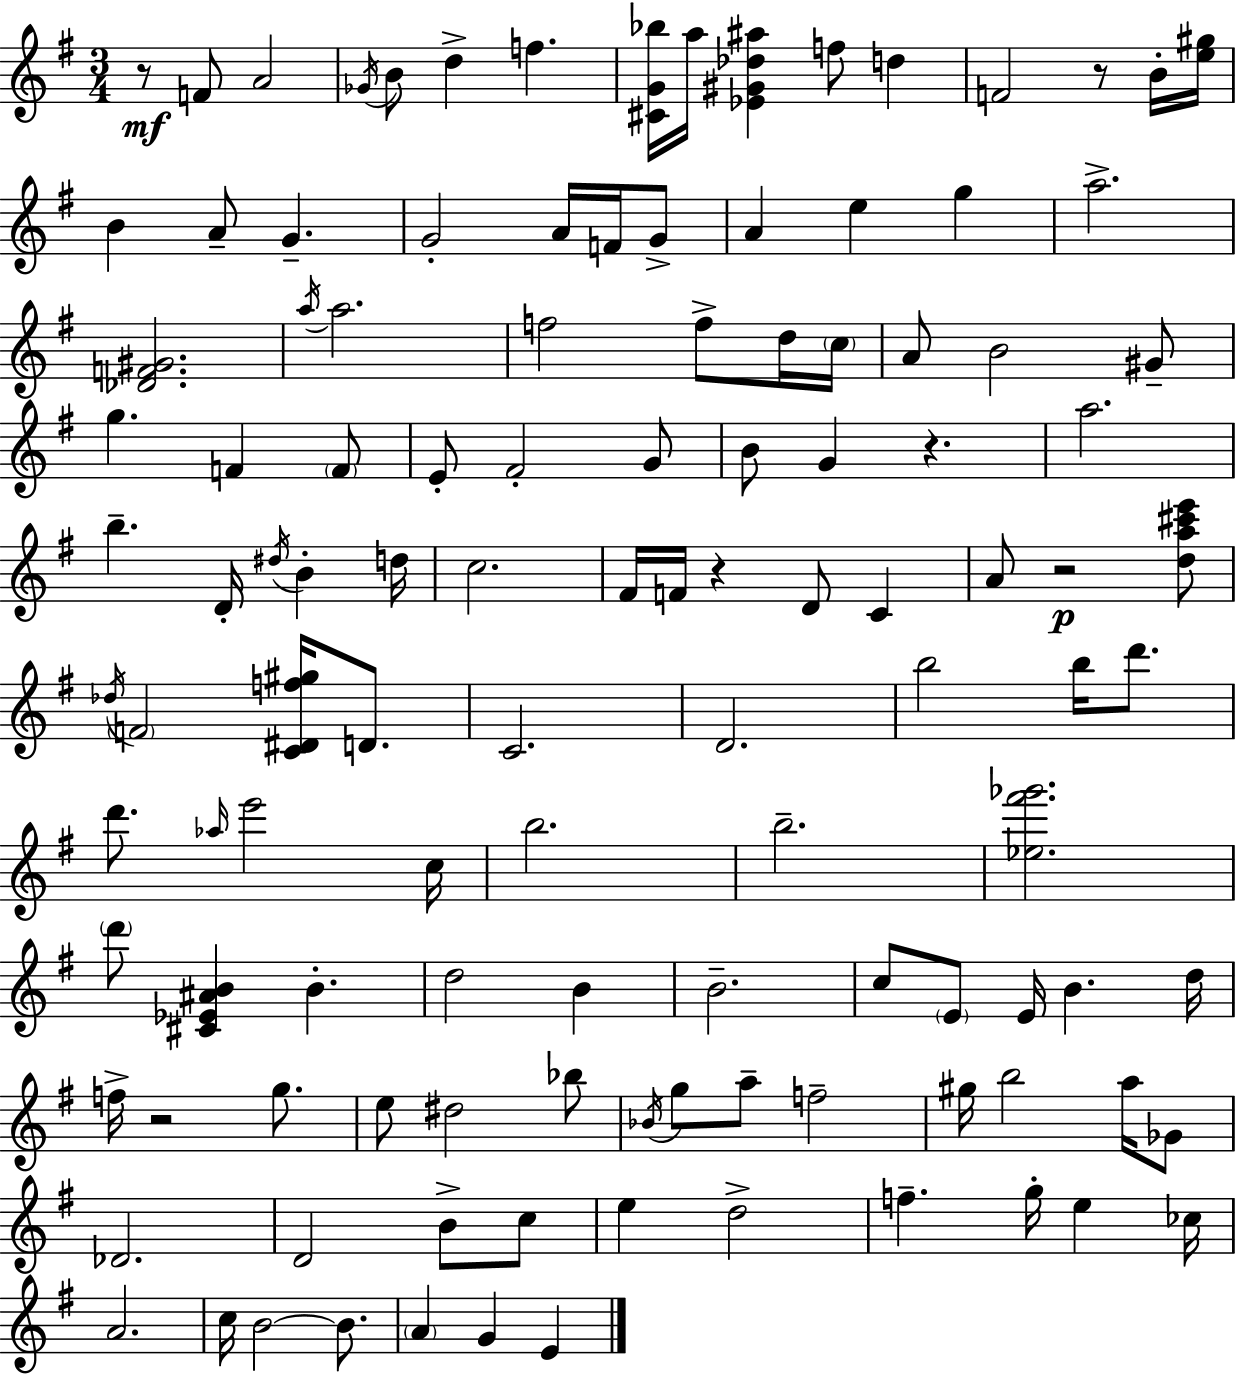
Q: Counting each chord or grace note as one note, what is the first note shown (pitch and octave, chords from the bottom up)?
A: F4